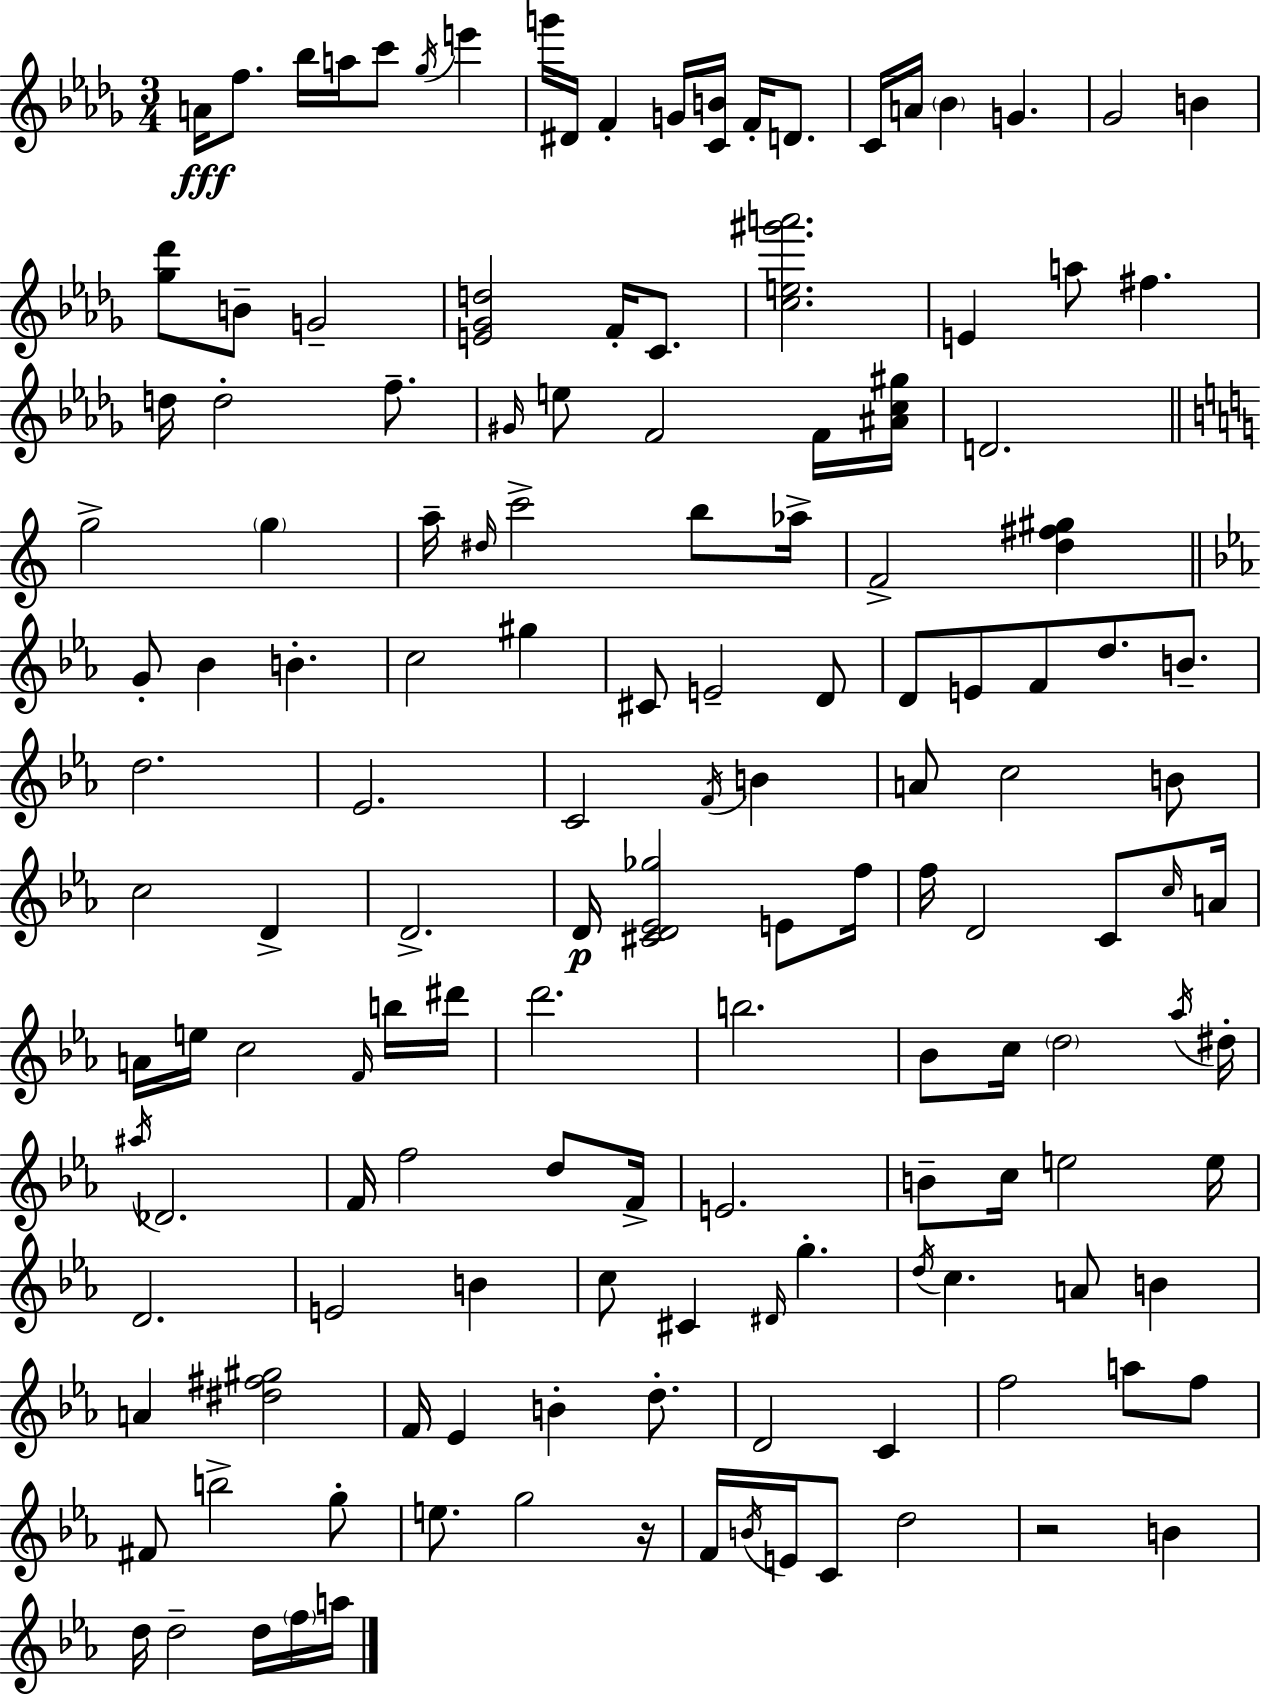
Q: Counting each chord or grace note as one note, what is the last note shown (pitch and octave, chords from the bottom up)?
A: A5